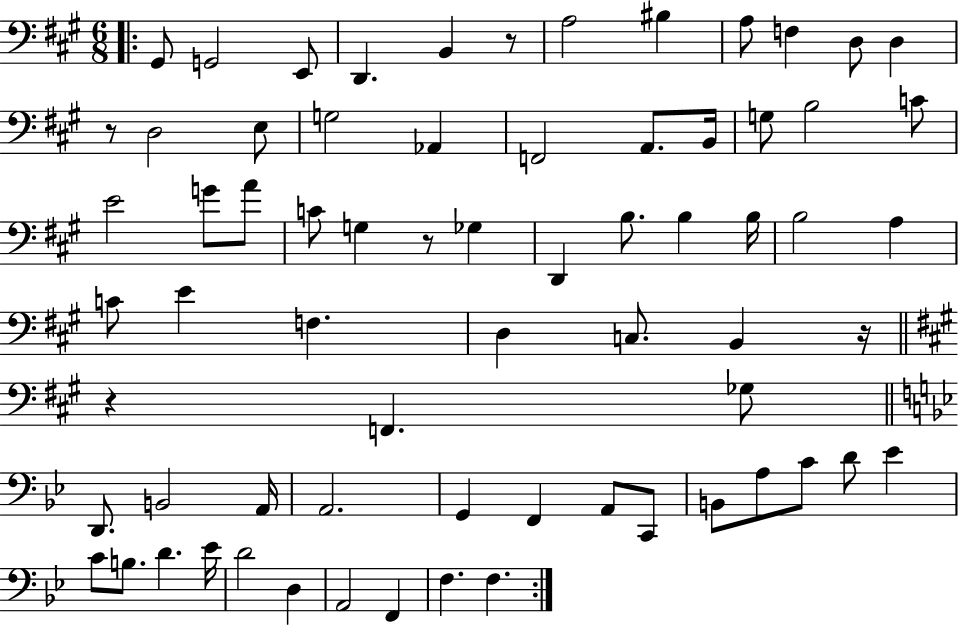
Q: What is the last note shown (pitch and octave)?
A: F3